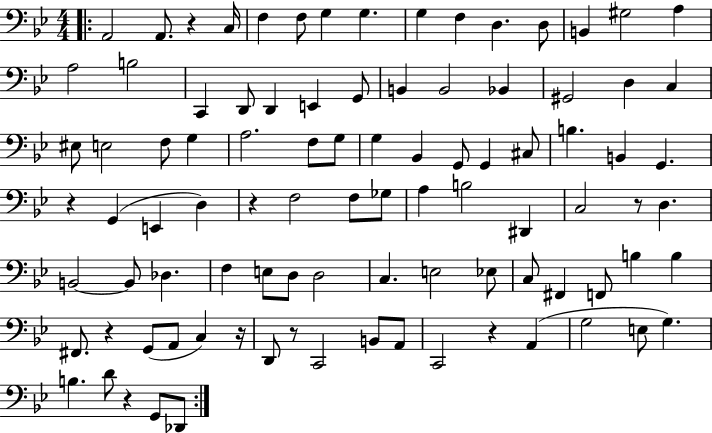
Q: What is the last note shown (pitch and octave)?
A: Db2